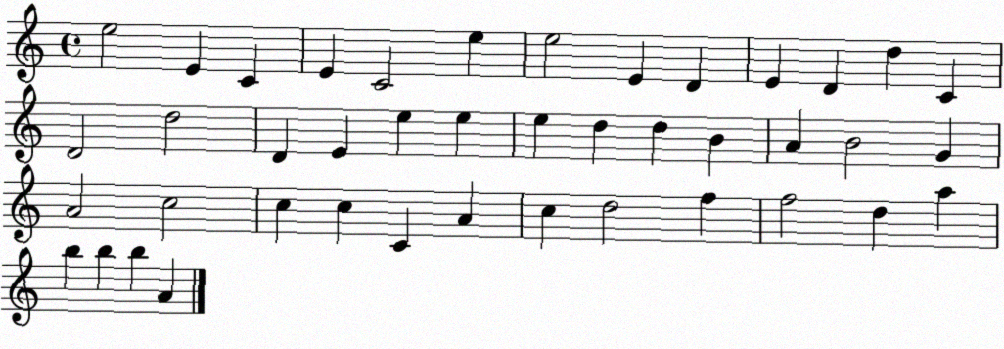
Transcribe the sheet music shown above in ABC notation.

X:1
T:
M:C
L:1/8
K:C
e4 E2 C2 | E2 C4 e2 | e4 E2 D2 | E2 D2 d2 C2 |
D4 d4 | D2 E2 e2 e2 | e2 d2 d2 B2 | A2 B4 G2 |
A4 c4 | c2 c2 C2 A2 | c2 d4 f2 | f4 d2 a2 |
b2 b2 b2 A2 |]